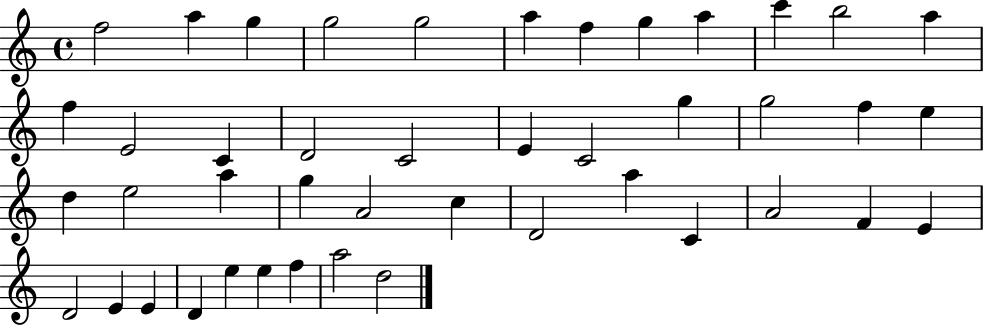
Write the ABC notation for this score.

X:1
T:
M:C
L:1/8
K:C
f4 a2 g2 | g4 g4 | a2 f2 g2 a2 | c'2 b4 a2 |
f2 E4 C2 | D4 C4 | E2 C4 g2 | g4 f2 e2 |
d2 e4 a2 | g2 A4 c2 | D4 a2 C2 | A4 F2 E2 |
D4 E2 E2 | D2 e2 e2 f2 | a4 d4 |]